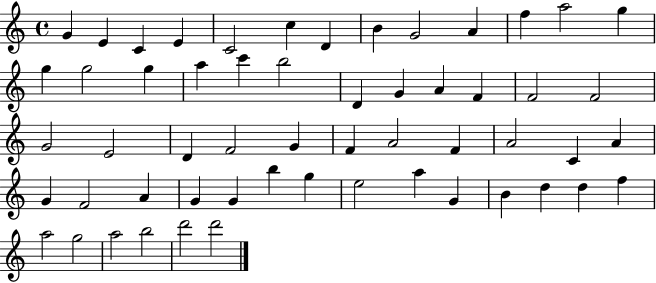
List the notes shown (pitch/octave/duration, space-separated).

G4/q E4/q C4/q E4/q C4/h C5/q D4/q B4/q G4/h A4/q F5/q A5/h G5/q G5/q G5/h G5/q A5/q C6/q B5/h D4/q G4/q A4/q F4/q F4/h F4/h G4/h E4/h D4/q F4/h G4/q F4/q A4/h F4/q A4/h C4/q A4/q G4/q F4/h A4/q G4/q G4/q B5/q G5/q E5/h A5/q G4/q B4/q D5/q D5/q F5/q A5/h G5/h A5/h B5/h D6/h D6/h